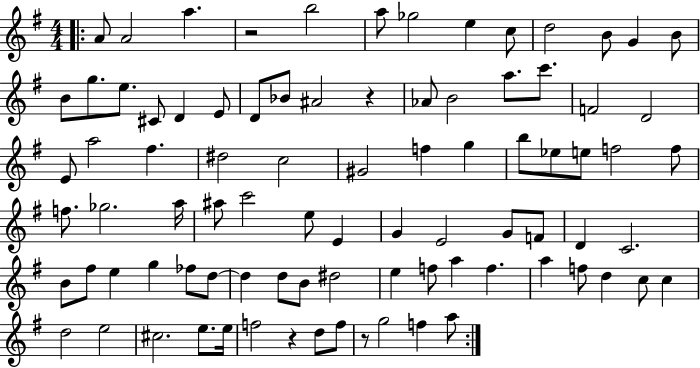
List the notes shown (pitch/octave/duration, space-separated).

A4/e A4/h A5/q. R/h B5/h A5/e Gb5/h E5/q C5/e D5/h B4/e G4/q B4/e B4/e G5/e. E5/e. C#4/e D4/q E4/e D4/e Bb4/e A#4/h R/q Ab4/e B4/h A5/e. C6/e. F4/h D4/h E4/e A5/h F#5/q. D#5/h C5/h G#4/h F5/q G5/q B5/e Eb5/e E5/e F5/h F5/e F5/e. Gb5/h. A5/s A#5/e C6/h E5/e E4/q G4/q E4/h G4/e F4/e D4/q C4/h. B4/e F#5/e E5/q G5/q Fb5/e D5/e D5/q D5/e B4/e D#5/h E5/q F5/e A5/q F5/q. A5/q F5/e D5/q C5/e C5/q D5/h E5/h C#5/h. E5/e. E5/s F5/h R/q D5/e F5/e R/e G5/h F5/q A5/e